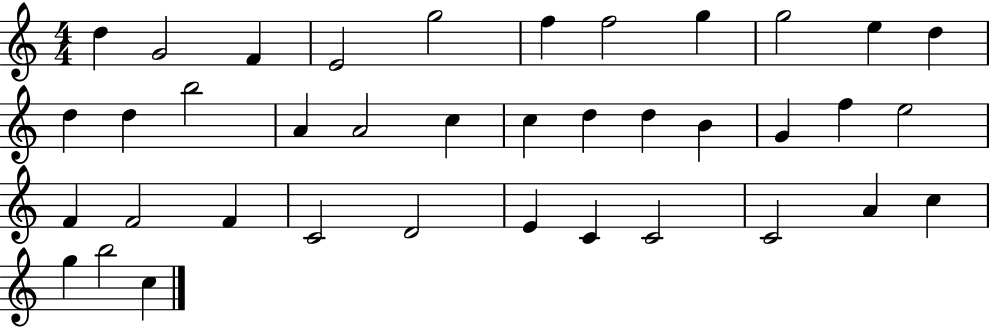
D5/q G4/h F4/q E4/h G5/h F5/q F5/h G5/q G5/h E5/q D5/q D5/q D5/q B5/h A4/q A4/h C5/q C5/q D5/q D5/q B4/q G4/q F5/q E5/h F4/q F4/h F4/q C4/h D4/h E4/q C4/q C4/h C4/h A4/q C5/q G5/q B5/h C5/q